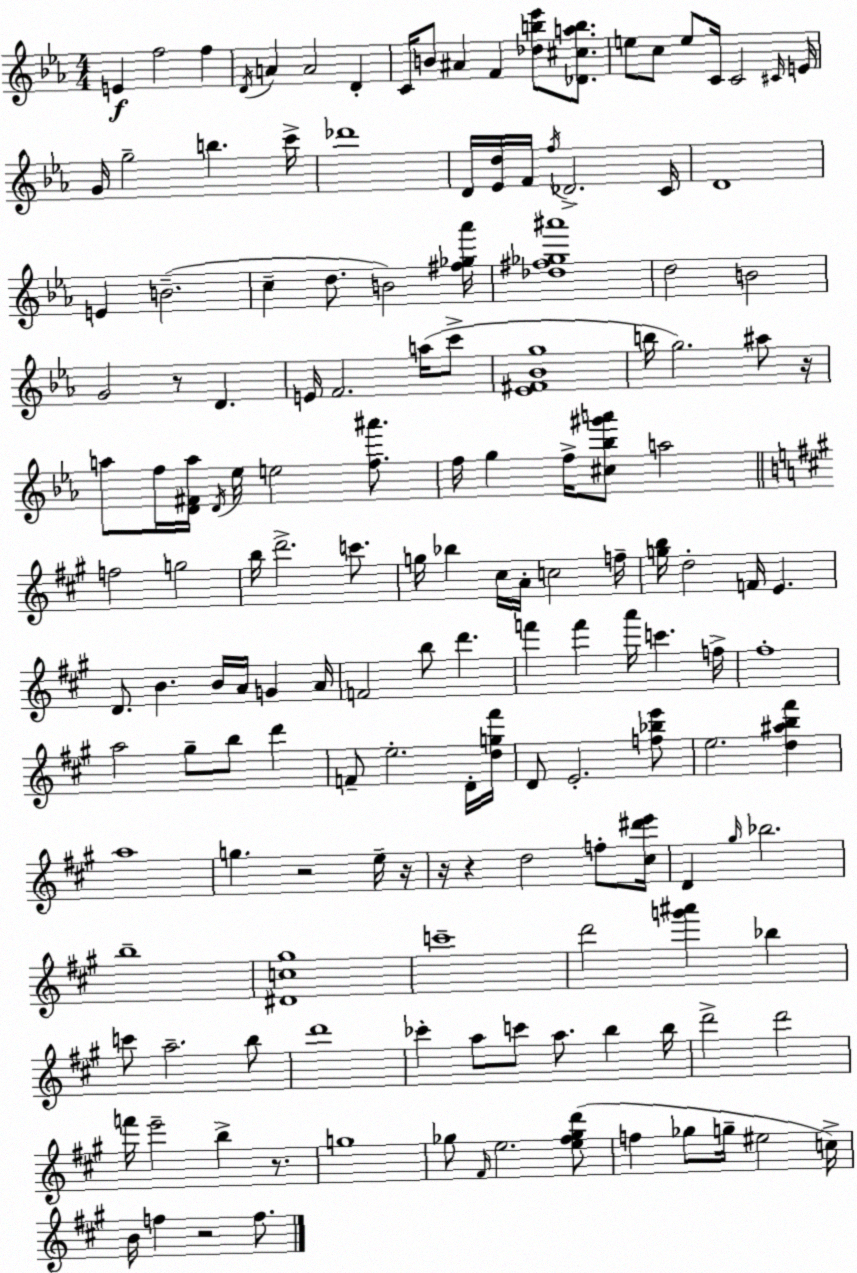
X:1
T:
M:4/4
L:1/8
K:Cm
!f!=E2 f4 f2 | {/D/2} =A2 =A4 .D2 | C/2 =B ^A2 F2 [_d=be'] [_D^c=a=b]3/2 | =e c =e C/2 C4 {^C/2} =E/2 |
G/2 !tenuto!g4 =b3 !accent!c'/2 | _d'8 | D/2 [Ed]/2 F/2 {/f/2} !accent!_D6 C/2 | D8 |
=E2 (!tenuto!=B6 | !tenuto!c2 d3/2 =B4) [^f_ga']/2 | [_d^f_g^a']8 | d4 =B4 |
G4 z D3 | =E/2 F6 (=a/2 !accent!c' | [E^FBg]8 | =b/2 g6) ^a z/2 |
=a f/2 [D^F=a]/2 {/D/2} e/2 =e4 [=f^a']3/2 | f/2 g2 !accent!f/2 [^cb^g'=a'] =a4 ||
K:A
=f4 =g4 | b/2 !accent!d'6 =c'3/2 | =g/2 _b2 c/2 .A/2 =c4 !tenuto!=f/2 | [=gb]/2 .d4 =F/2 E3 |
D3/2 B3 B/2 A/2 =G2 A/2 | =F4 b d'3 | =f'2 =f'2 a'/2 =c'3 !accent!=f/2 | .f8 |
a4 !tenuto!g b d'2 | !tenuto!=F .e6 .D/2 [d=g^f']/2 | D .E6 [=f_be'] | e6 [d^abf']2 |
a8 | =g3 z4 !tenuto!e/2 z/2 | z/2 z2 d4 .=f [c^d'e']/2 | D2 {g/2} _b6 |
!tenuto!b8 | [^D=cg]8 | !tenuto!=c'8 | d'4 [=g'^a']2 _b2 |
=c' !tenuto!a6 b | d'8 | ._c'2 a =c' a3/2 b2 b/2 | !accent!d'4 d'4 |
=f'/2 !tenuto!e'4 !accent!b2 z3/2 | =g8 | _g {F/2} e6 ([ef_gd'] | =f2 _g !tenuto!=g/2 ^e4 !accent!=c/2) |
B/2 =f2 z4 =f3/2 |]